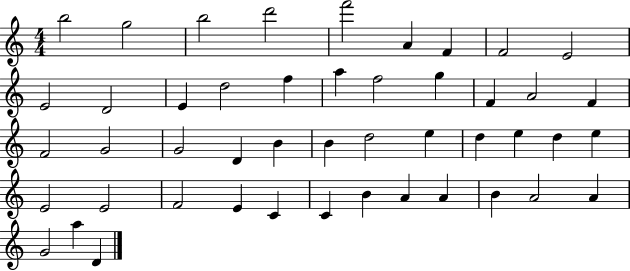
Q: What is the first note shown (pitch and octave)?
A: B5